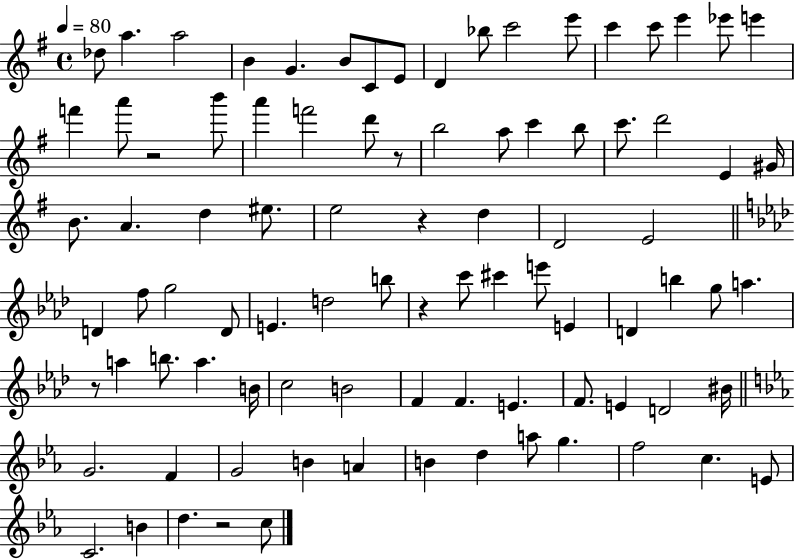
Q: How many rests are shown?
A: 6